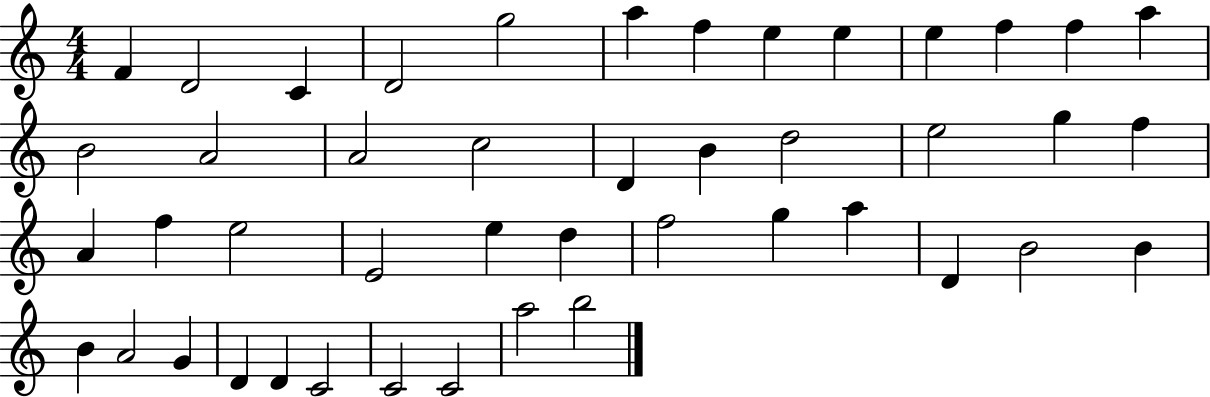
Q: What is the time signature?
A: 4/4